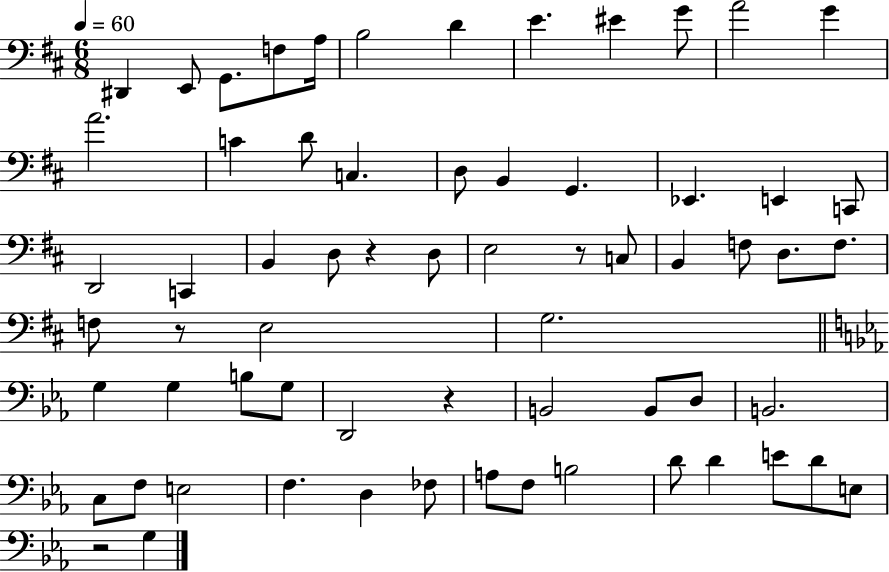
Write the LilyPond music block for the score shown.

{
  \clef bass
  \numericTimeSignature
  \time 6/8
  \key d \major
  \tempo 4 = 60
  dis,4 e,8 g,8. f8 a16 | b2 d'4 | e'4. eis'4 g'8 | a'2 g'4 | \break a'2. | c'4 d'8 c4. | d8 b,4 g,4. | ees,4. e,4 c,8 | \break d,2 c,4 | b,4 d8 r4 d8 | e2 r8 c8 | b,4 f8 d8. f8. | \break f8 r8 e2 | g2. | \bar "||" \break \key c \minor g4 g4 b8 g8 | d,2 r4 | b,2 b,8 d8 | b,2. | \break c8 f8 e2 | f4. d4 fes8 | a8 f8 b2 | d'8 d'4 e'8 d'8 e8 | \break r2 g4 | \bar "|."
}